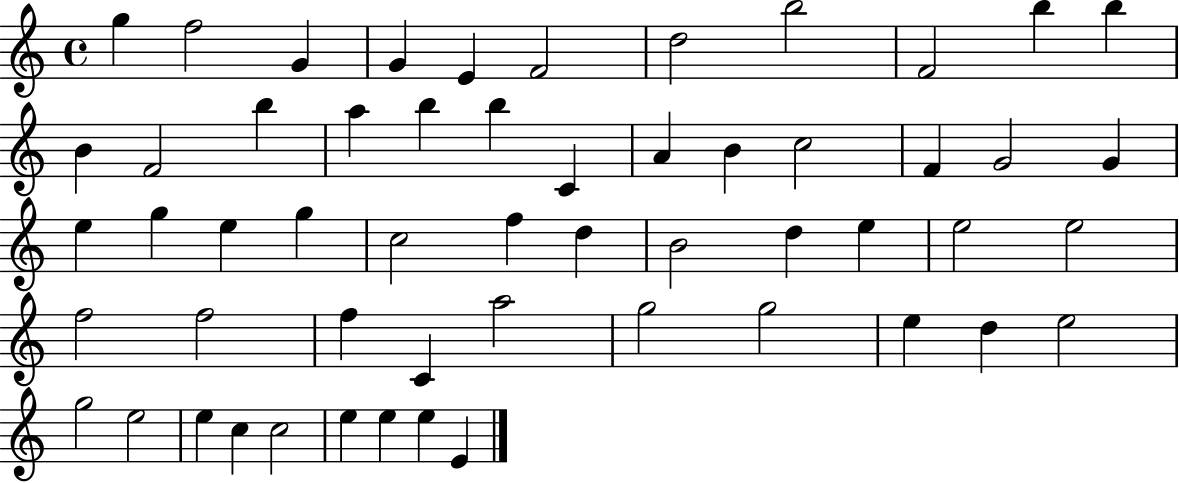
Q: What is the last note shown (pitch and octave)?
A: E4